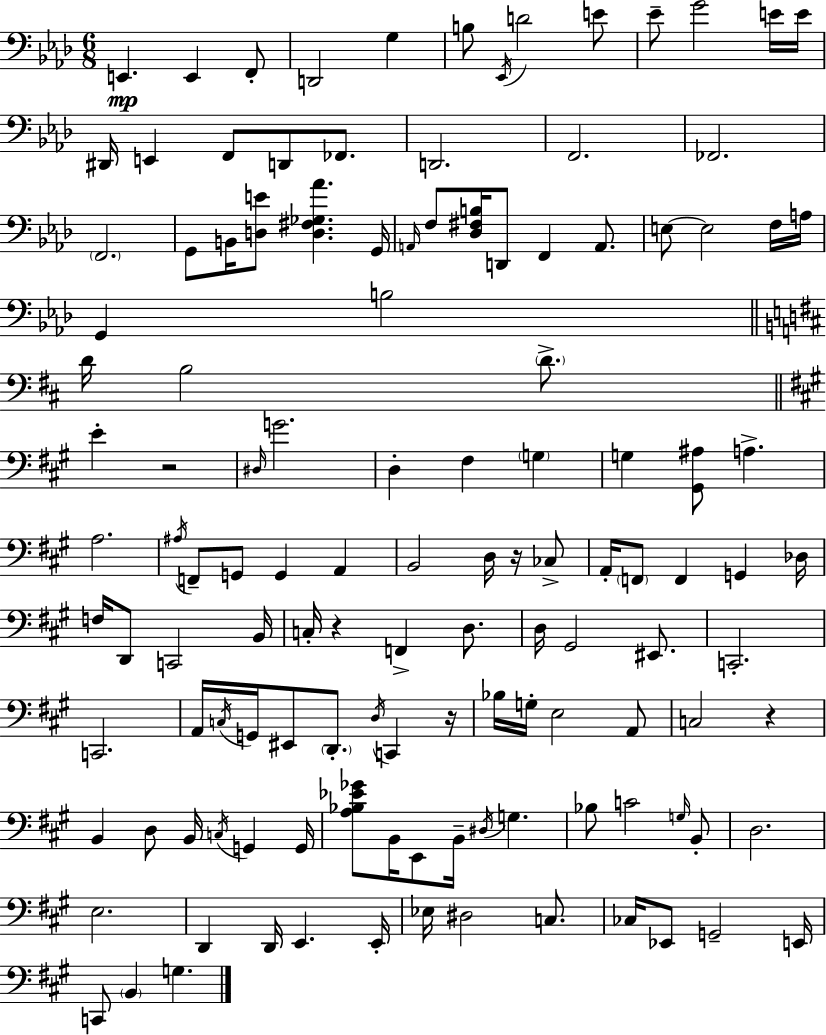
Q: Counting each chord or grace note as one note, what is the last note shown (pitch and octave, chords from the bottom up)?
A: G3